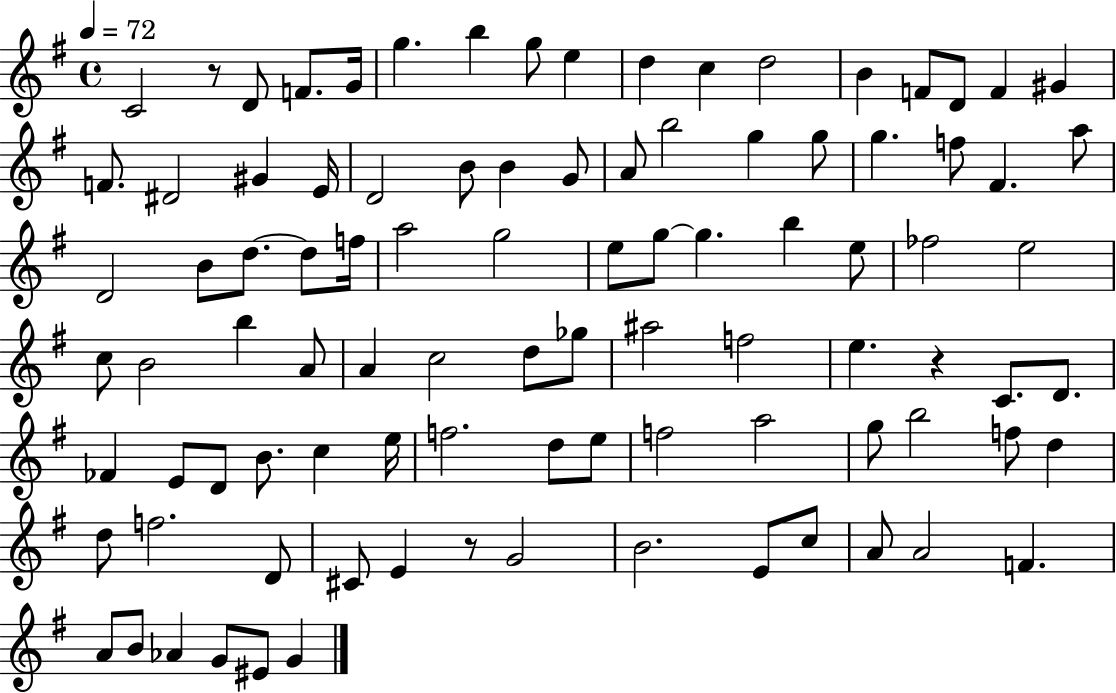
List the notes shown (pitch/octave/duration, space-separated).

C4/h R/e D4/e F4/e. G4/s G5/q. B5/q G5/e E5/q D5/q C5/q D5/h B4/q F4/e D4/e F4/q G#4/q F4/e. D#4/h G#4/q E4/s D4/h B4/e B4/q G4/e A4/e B5/h G5/q G5/e G5/q. F5/e F#4/q. A5/e D4/h B4/e D5/e. D5/e F5/s A5/h G5/h E5/e G5/e G5/q. B5/q E5/e Fb5/h E5/h C5/e B4/h B5/q A4/e A4/q C5/h D5/e Gb5/e A#5/h F5/h E5/q. R/q C4/e. D4/e. Fb4/q E4/e D4/e B4/e. C5/q E5/s F5/h. D5/e E5/e F5/h A5/h G5/e B5/h F5/e D5/q D5/e F5/h. D4/e C#4/e E4/q R/e G4/h B4/h. E4/e C5/e A4/e A4/h F4/q. A4/e B4/e Ab4/q G4/e E#4/e G4/q